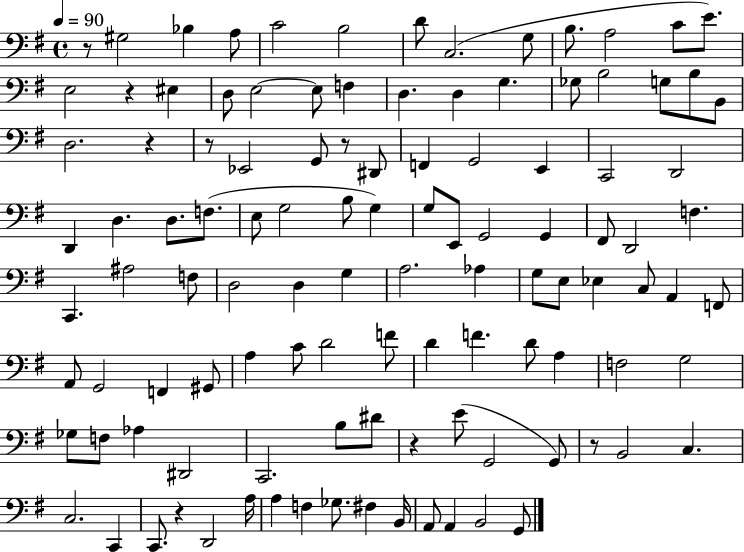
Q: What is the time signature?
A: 4/4